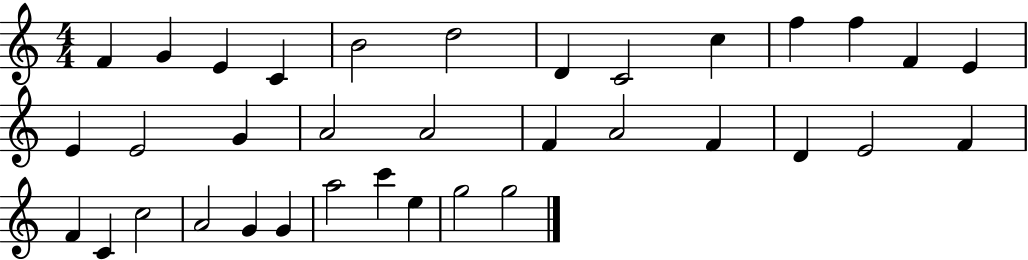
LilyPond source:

{
  \clef treble
  \numericTimeSignature
  \time 4/4
  \key c \major
  f'4 g'4 e'4 c'4 | b'2 d''2 | d'4 c'2 c''4 | f''4 f''4 f'4 e'4 | \break e'4 e'2 g'4 | a'2 a'2 | f'4 a'2 f'4 | d'4 e'2 f'4 | \break f'4 c'4 c''2 | a'2 g'4 g'4 | a''2 c'''4 e''4 | g''2 g''2 | \break \bar "|."
}